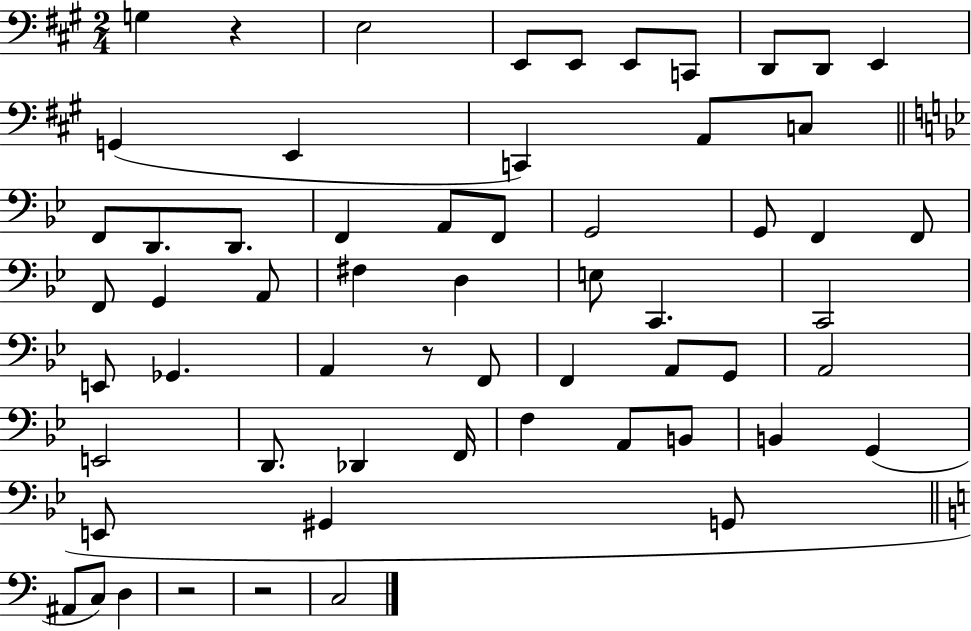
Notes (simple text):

G3/q R/q E3/h E2/e E2/e E2/e C2/e D2/e D2/e E2/q G2/q E2/q C2/q A2/e C3/e F2/e D2/e. D2/e. F2/q A2/e F2/e G2/h G2/e F2/q F2/e F2/e G2/q A2/e F#3/q D3/q E3/e C2/q. C2/h E2/e Gb2/q. A2/q R/e F2/e F2/q A2/e G2/e A2/h E2/h D2/e. Db2/q F2/s F3/q A2/e B2/e B2/q G2/q E2/e G#2/q G2/e A#2/e C3/e D3/q R/h R/h C3/h